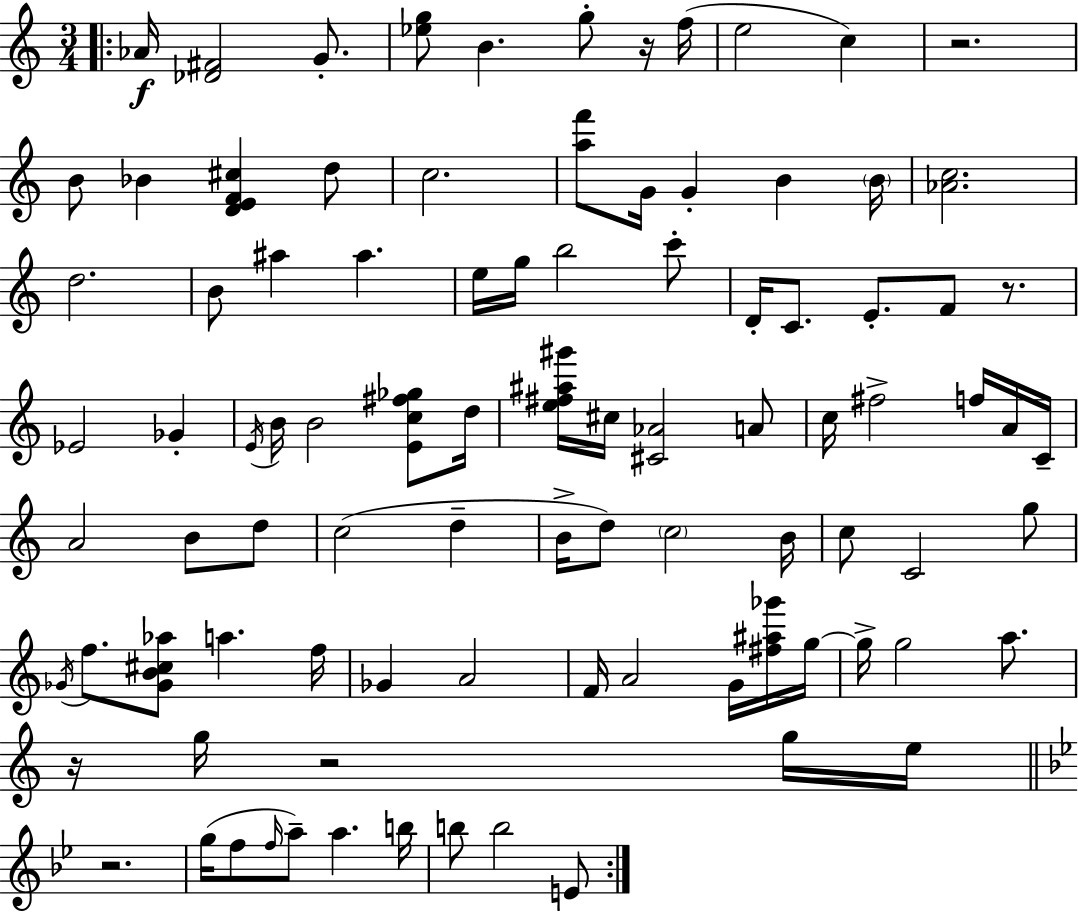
X:1
T:
M:3/4
L:1/8
K:Am
|: !f!_A/2 [_D^F]4 .G3/2 | [_eg] B3 .g z/2 (f/2 | e4 c2) | z6 |
B _B2 [DEF^c]2 d | c6 | [af'] G/2 .G2 B2 B/2 | [_Ac]6 |
d6 | B ^a2 ^a3 | e/2 g/2 b4 .c' | .D/2 C3/2 .E3/2 F z3/2 |
_E4 ._G2 | {/E/2} B/2 B4 [Ec^f_g] d/2 | [e^f^a^g']/2 ^c/2 [^C_A]4 =A | c/2 !accent!^f4 =f/2 A/2 !tenuto!C/2 |
A4 B d | (c4 !tenuto!d2 | !accent!B/2 d) c4 B/2 | c C4 g |
{/_G/2} f3/2 [_GB^c_a] =a3 f/2 | _G2 A4 | F/2 A4 G/2 [^f^a_g']/2 =g/2- | !accent!g/2 g4 a3/2 |
z/2 g/2 z4 g/2 e/2 ||
K:Bb
z6 | (g/2 f {f/2} !tenuto!a) a3 =b/2 | =b =b4 =E :|